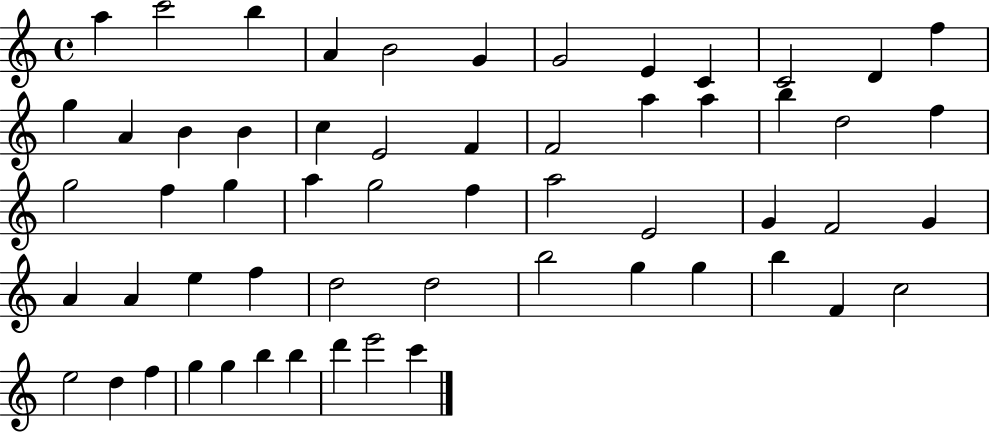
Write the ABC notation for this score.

X:1
T:
M:C
L:1/8
K:C
a2 c'4 b2 | A2 B4 G2 | G4 E2 C2 | C4 D2 f2 |
g2 A2 B2 B2 | c2 E4 F2 | F4 a2 a2 | b2 d4 f2 |
g4 f2 g2 | a2 g4 f2 | a4 E4 | G2 F4 G2 |
A2 A2 e2 f2 | d4 d4 | b4 g2 g2 | b2 F2 c4 |
e4 d2 f2 | g2 g2 b2 b2 | d'2 e'4 c'2 |]